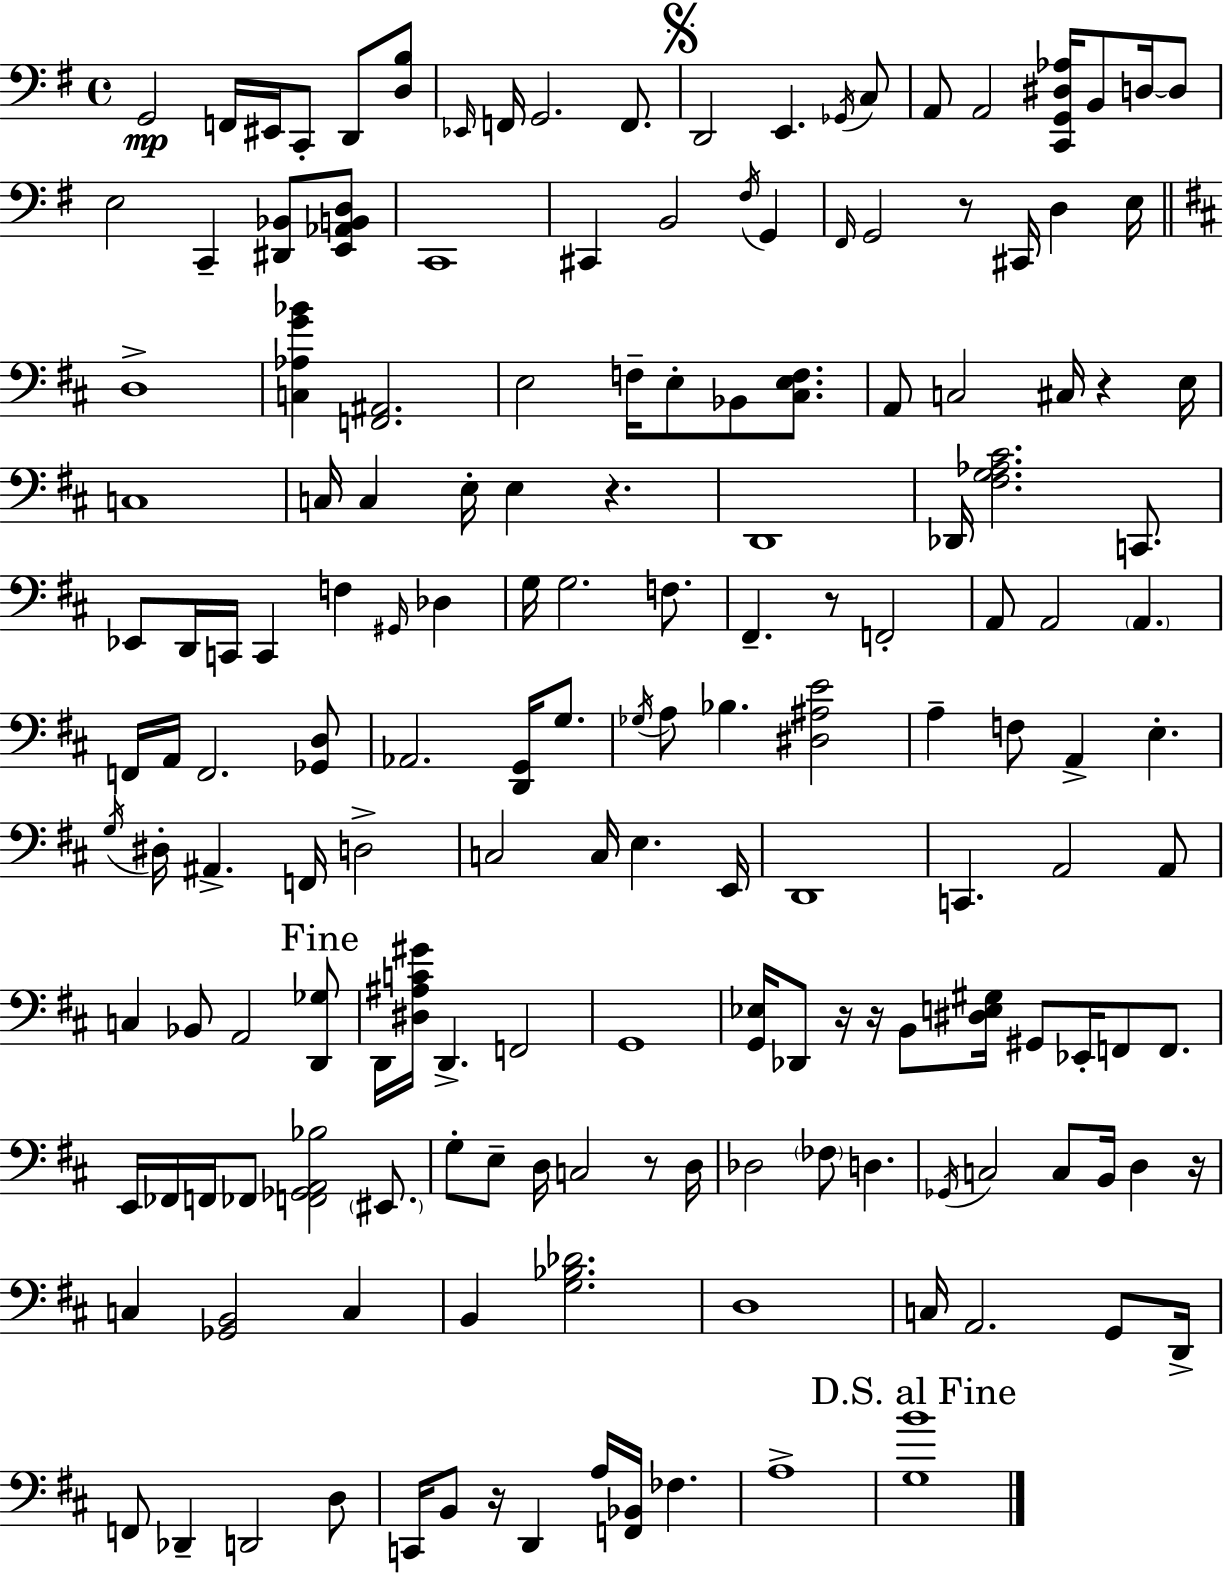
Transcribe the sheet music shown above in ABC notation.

X:1
T:
M:C
L:1/8
K:G clef=bass
!mp!G,,4 =F,,/2 ^E,,/2 .C,, D,, [D,B,] | {_E,,/2} =F,,/2 G,,6 =F,,3/2 !segno!| D,,4 E,,3 {/_G,,/2} C, | A,, A,,4 [C,,G,,^D,_A,]/2 B,, =D,/2- =D, |
E,4 !tenuto!C,,2 [^D,,_B,,] [E,,_A,,=B,,=D,] | C,,8 | ^C,,2 B,,4 {/F,/2} G,,2 | {F,,/2} G,,4 z ^C,,/2 D,2 E,/2 ||
K:Bm clef=bass
!accent!D,8 | [=C,_A,G_B]2 [=F,,^A,,]6 | E,4 !tenuto!=F,/2 .E, _B,, [C,E,=F,]3/2 | A,, =C,4 ^C,/2 z2 E,/2 |
=C,8 | =C,/2 =C,2 .E,/2 E,2 z3 | D,,8 | _D,,/2 [F,G,_A,C]6 =C,,3/2 |
_E,, D,,/2 =C,,/2 =C,,2 =F,2 {^G,,/2} _D,2 | G,/2 G,6 =F,3/2 | !tenuto!F,,3 z .=F,,4 | A,, A,,4 A,,3 |
=F,,/2 A,,/2 =F,,6 [_G,,D,] | _A,,6 [D,,G,,]/2 G,3/2 | {/_G,/2} A, _B,3 [^D,^A,E]4 | !tenuto!A,2 =F, !accent!A,,2 .E,3 |
{/G,/2} .^D,/2 !accent!^A,,3 =F,,/2 !accent!=D,4 | =C,4 =C,/2 E,3 E,,/2 | D,,8 | =C,,3 A,,4 A,, |
=C,2 _B,, A,,4 [D,,_G,] "^Fine"| D,,/2 [^D,^A,=C^G]/2 !accent!=D,,3 =F,,4 | G,,8 | [G,,_E,]/2 _D,, z/2 z/2 B,, [^D,=E,^G,]/2 ^G,, ._E,,/2 =F,, =F,,3/2 |
E,,/2 _F,,/2 =F,,/2 _F,, [=F,,_G,,A,,_B,]4 ^E,,3/2 | .G, !tenuto!E, D,/2 =C,4 z D,/2 | _D,4 _F, =D,3 | {/_G,,/2} =C,4 =C, B,,/2 D,2 z/2 |
=C,2 [_G,,B,,]4 =C,2 | B,,2 [G,_B,_D]6 | D,8 | =C,/2 A,,6 G,, !accent!D,,/2 |
=F,, !tenuto!_D,,2 =D,,4 =D, | =C,,/2 B,, z/2 D,,2 A,/2 [=F,,_B,,]/2 _F,3 | !accent!A,8 | [G,B]8 "^D.S. al Fine"|]